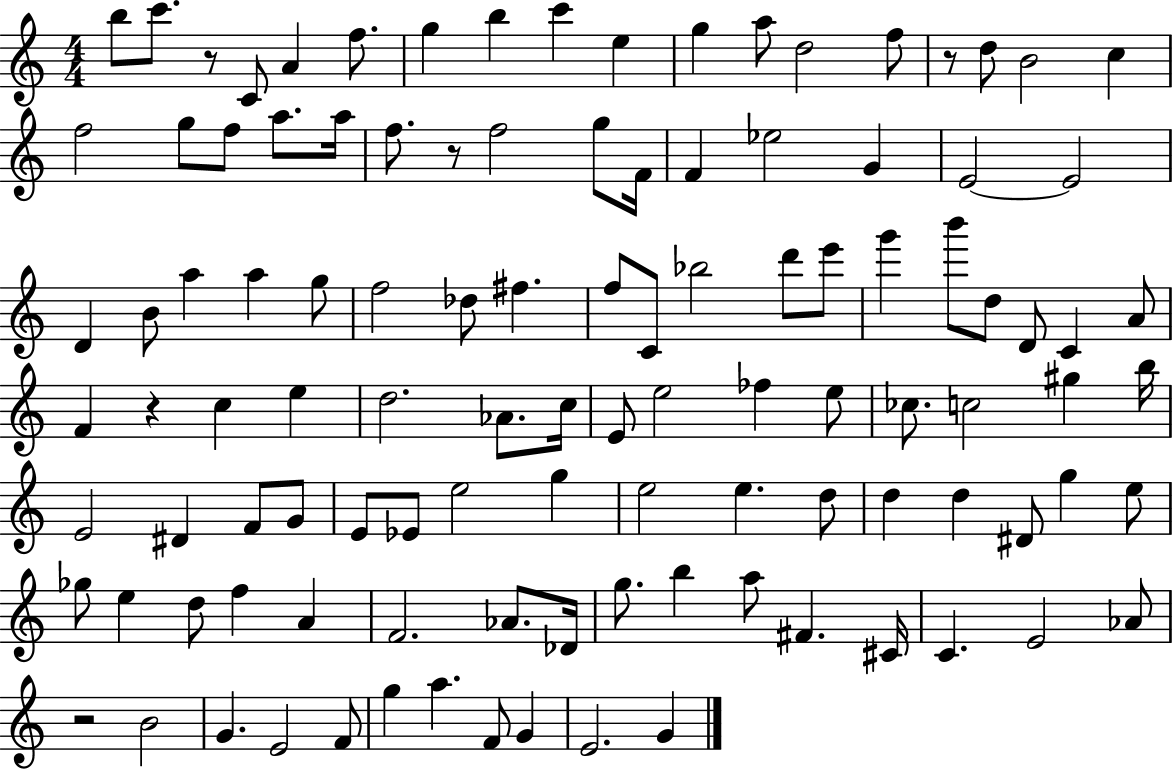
{
  \clef treble
  \numericTimeSignature
  \time 4/4
  \key c \major
  b''8 c'''8. r8 c'8 a'4 f''8. | g''4 b''4 c'''4 e''4 | g''4 a''8 d''2 f''8 | r8 d''8 b'2 c''4 | \break f''2 g''8 f''8 a''8. a''16 | f''8. r8 f''2 g''8 f'16 | f'4 ees''2 g'4 | e'2~ e'2 | \break d'4 b'8 a''4 a''4 g''8 | f''2 des''8 fis''4. | f''8 c'8 bes''2 d'''8 e'''8 | g'''4 b'''8 d''8 d'8 c'4 a'8 | \break f'4 r4 c''4 e''4 | d''2. aes'8. c''16 | e'8 e''2 fes''4 e''8 | ces''8. c''2 gis''4 b''16 | \break e'2 dis'4 f'8 g'8 | e'8 ees'8 e''2 g''4 | e''2 e''4. d''8 | d''4 d''4 dis'8 g''4 e''8 | \break ges''8 e''4 d''8 f''4 a'4 | f'2. aes'8. des'16 | g''8. b''4 a''8 fis'4. cis'16 | c'4. e'2 aes'8 | \break r2 b'2 | g'4. e'2 f'8 | g''4 a''4. f'8 g'4 | e'2. g'4 | \break \bar "|."
}